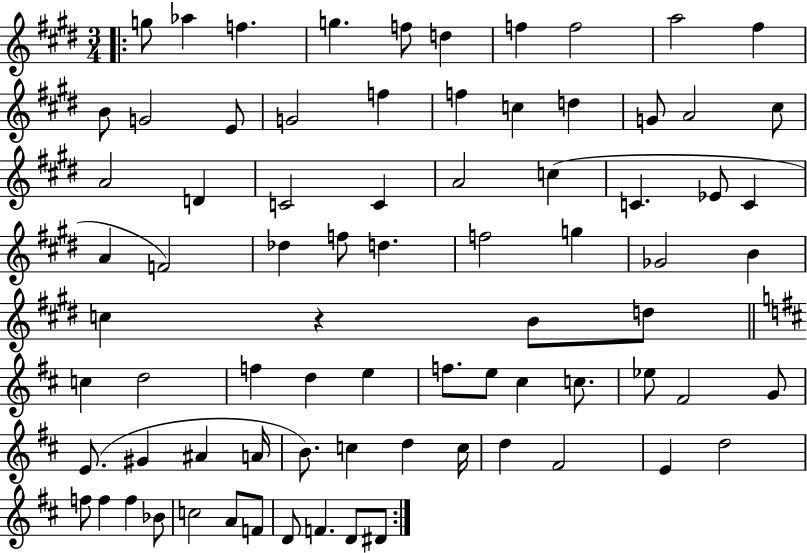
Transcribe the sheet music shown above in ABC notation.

X:1
T:
M:3/4
L:1/8
K:E
|: =g _a2 =f3 | =g3 =f =d2 | =f2 =f4 | a4 f2 |
B =G4 E | =G4 =f2 | =f2 =c2 =d2 | =G A4 c |
A4 =D2 | =C4 =C2 | A4 (=c2 | =C3 _E =C2 |
A2 =F4) | _d2 =f =d3 | =f4 =g2 | _G4 B2 |
=c2 z2 B =d ||
K:D
=c2 d4 | =f2 d2 e2 | =f3/2 e c2 =c3/2 | _e F4 G |
(E3/2 ^G2 ^A2 =A/2 | B3/2) =c2 d2 =c/2 | d2 F4 | E2 d4 |
=f =f2 =f2 _B | =c4 A =F | D =F3 D ^D :|